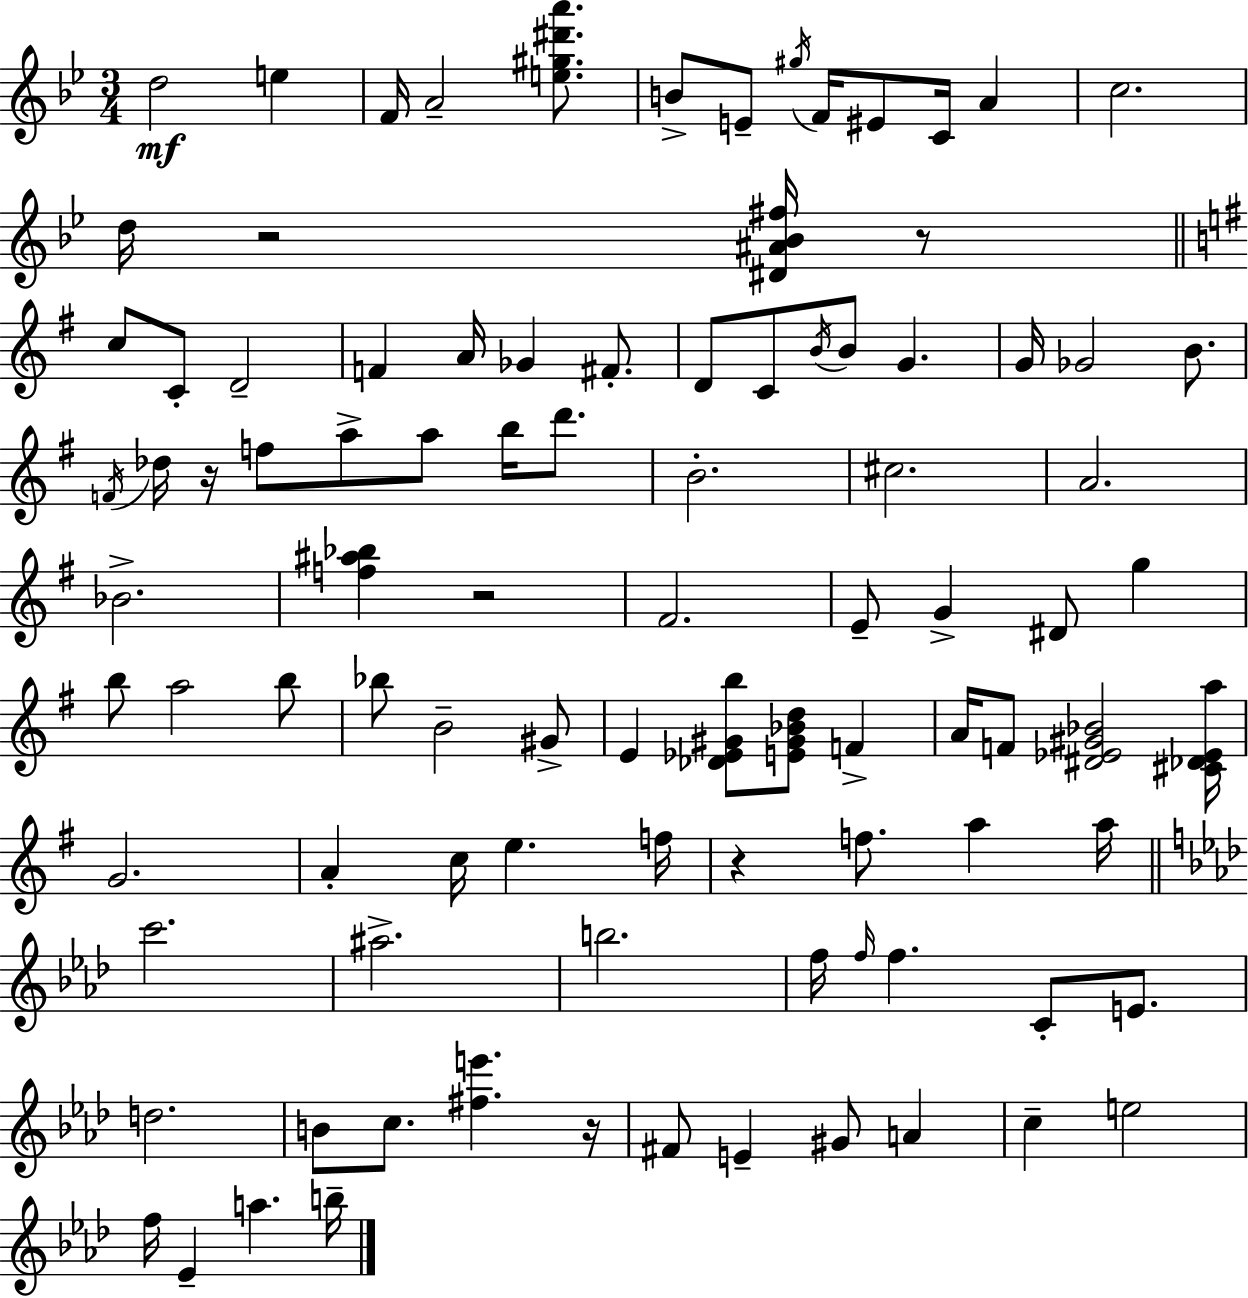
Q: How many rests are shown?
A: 6